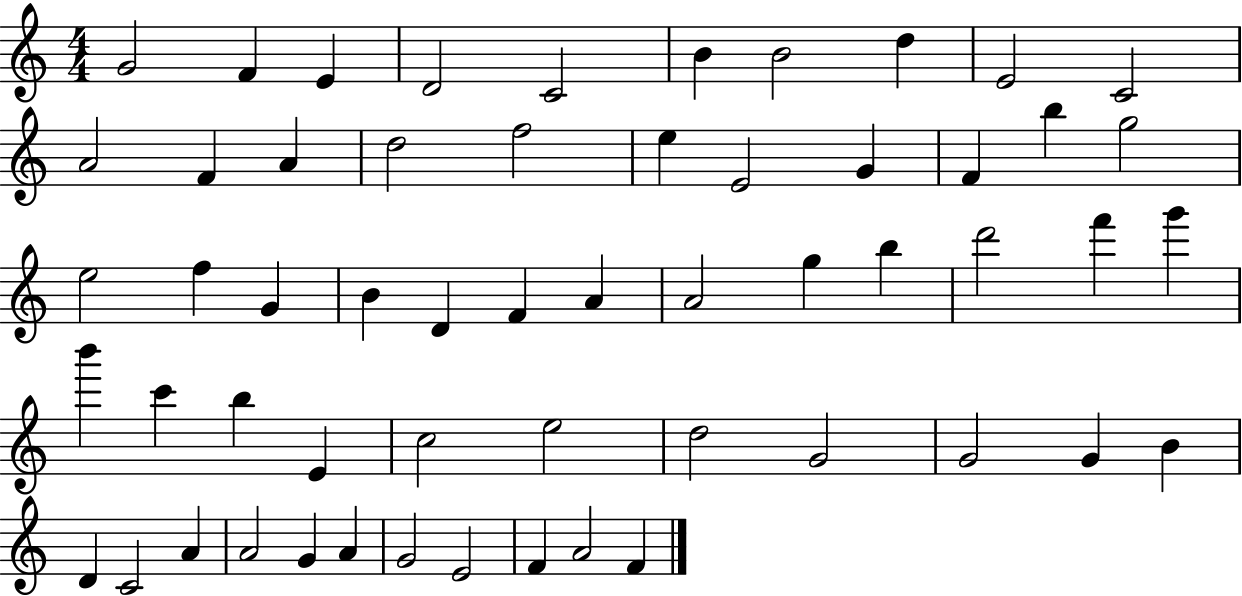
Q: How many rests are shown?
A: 0